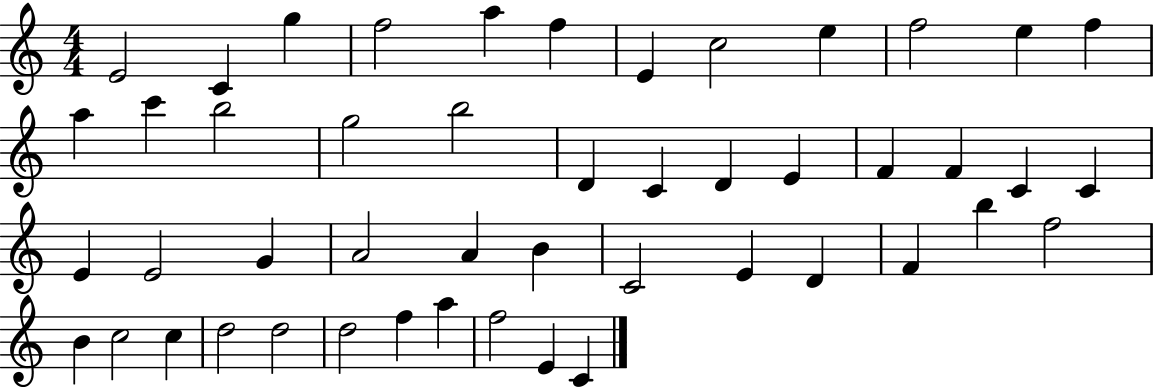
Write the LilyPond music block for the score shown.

{
  \clef treble
  \numericTimeSignature
  \time 4/4
  \key c \major
  e'2 c'4 g''4 | f''2 a''4 f''4 | e'4 c''2 e''4 | f''2 e''4 f''4 | \break a''4 c'''4 b''2 | g''2 b''2 | d'4 c'4 d'4 e'4 | f'4 f'4 c'4 c'4 | \break e'4 e'2 g'4 | a'2 a'4 b'4 | c'2 e'4 d'4 | f'4 b''4 f''2 | \break b'4 c''2 c''4 | d''2 d''2 | d''2 f''4 a''4 | f''2 e'4 c'4 | \break \bar "|."
}